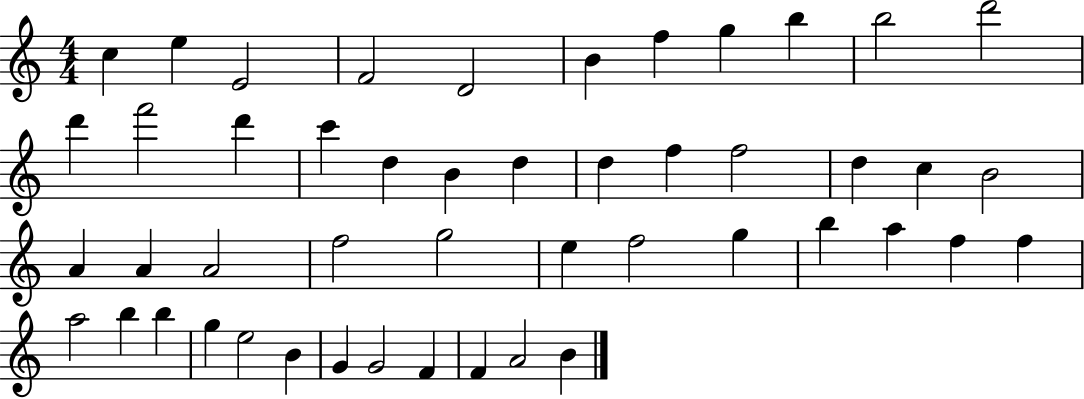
C5/q E5/q E4/h F4/h D4/h B4/q F5/q G5/q B5/q B5/h D6/h D6/q F6/h D6/q C6/q D5/q B4/q D5/q D5/q F5/q F5/h D5/q C5/q B4/h A4/q A4/q A4/h F5/h G5/h E5/q F5/h G5/q B5/q A5/q F5/q F5/q A5/h B5/q B5/q G5/q E5/h B4/q G4/q G4/h F4/q F4/q A4/h B4/q